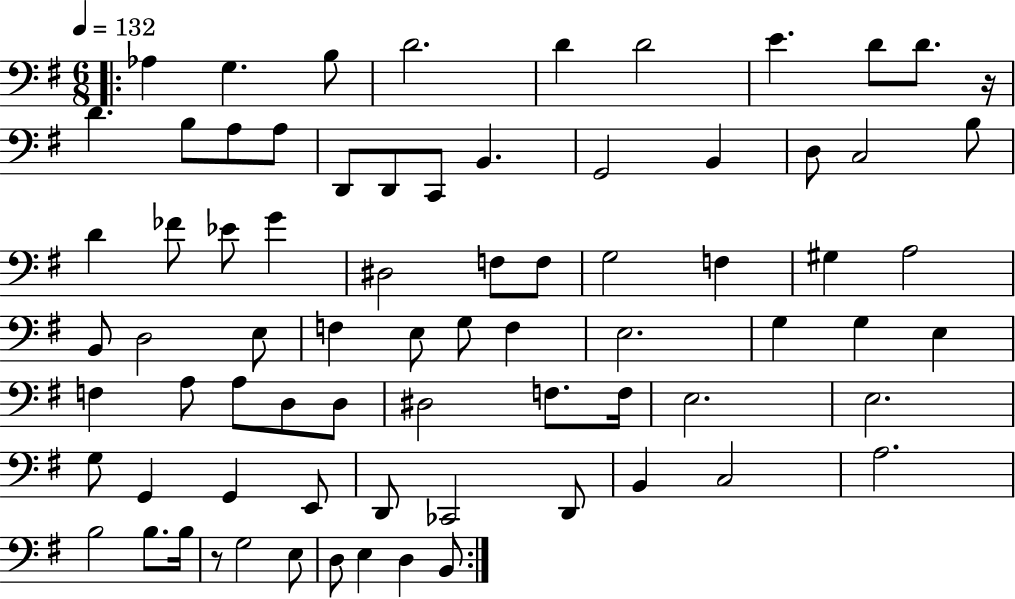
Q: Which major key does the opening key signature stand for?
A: G major